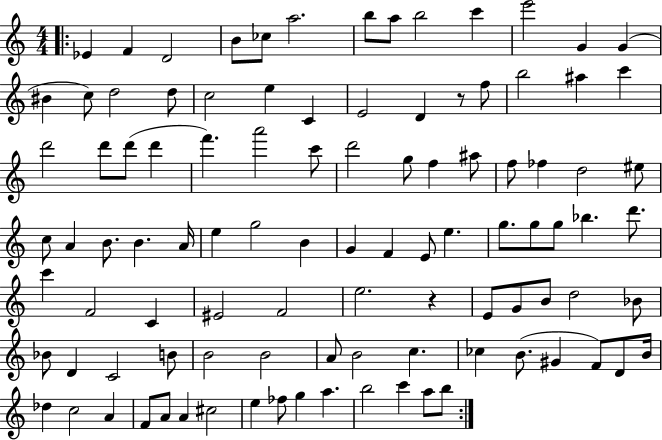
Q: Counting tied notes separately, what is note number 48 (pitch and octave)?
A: G5